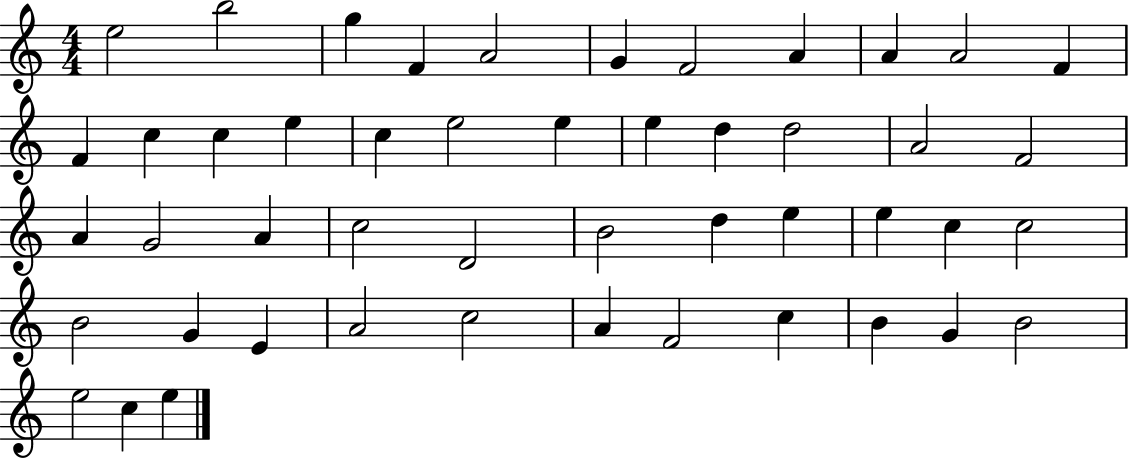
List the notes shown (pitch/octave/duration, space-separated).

E5/h B5/h G5/q F4/q A4/h G4/q F4/h A4/q A4/q A4/h F4/q F4/q C5/q C5/q E5/q C5/q E5/h E5/q E5/q D5/q D5/h A4/h F4/h A4/q G4/h A4/q C5/h D4/h B4/h D5/q E5/q E5/q C5/q C5/h B4/h G4/q E4/q A4/h C5/h A4/q F4/h C5/q B4/q G4/q B4/h E5/h C5/q E5/q